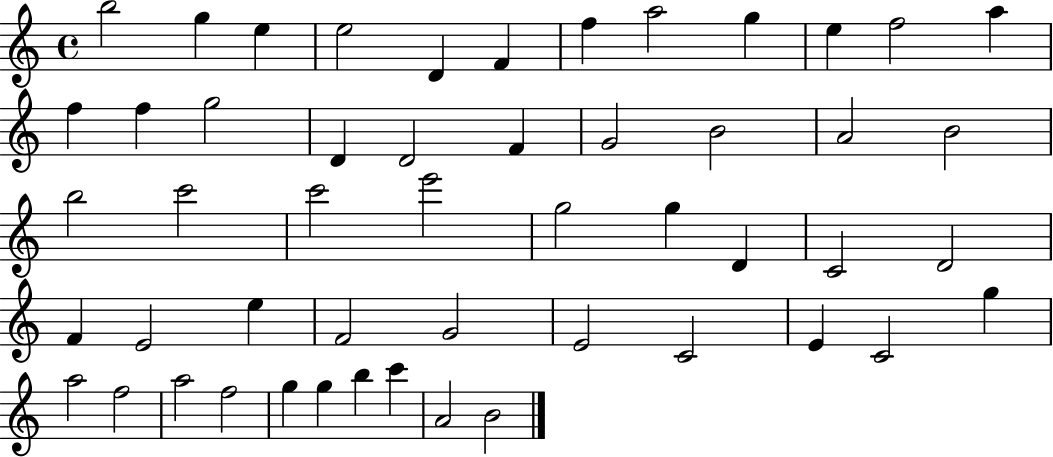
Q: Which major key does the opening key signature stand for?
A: C major